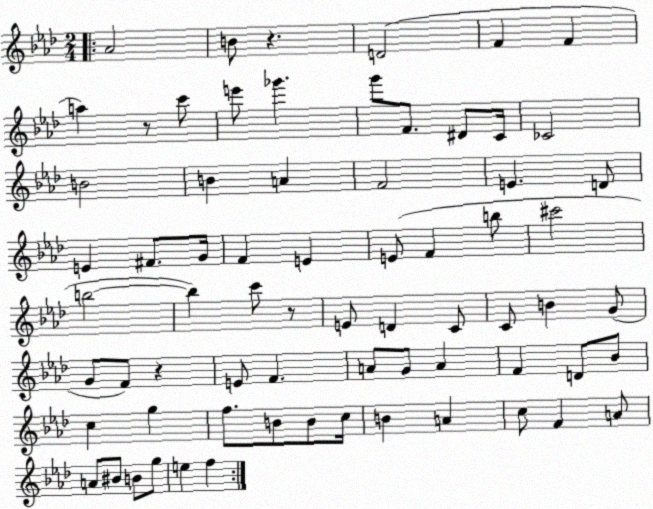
X:1
T:
M:2/4
L:1/8
K:Ab
|: A4 | =B z3 | (=D4 | F2 F2 |
=a2) z c' | =e' _g'3 | g' F3/2 ^D C/2 | _C4 |
=B4 | =B2 =A2 | F4 | =E3 =D |
=E2 ^F3/2 G/2 | F2 =E2 | (=E F2 =b | ^c'4 |
=b4- | =b2) c' z | =E =D2 C | C =B2 (G |
G F) z2 | =E F3 | =A G =A2 | F2 =D B |
c2 g2 | f3/2 =B =B c/2 | =B2 =A2 | c F2 =A |
=A ^B =B g | =e2 f2 :|